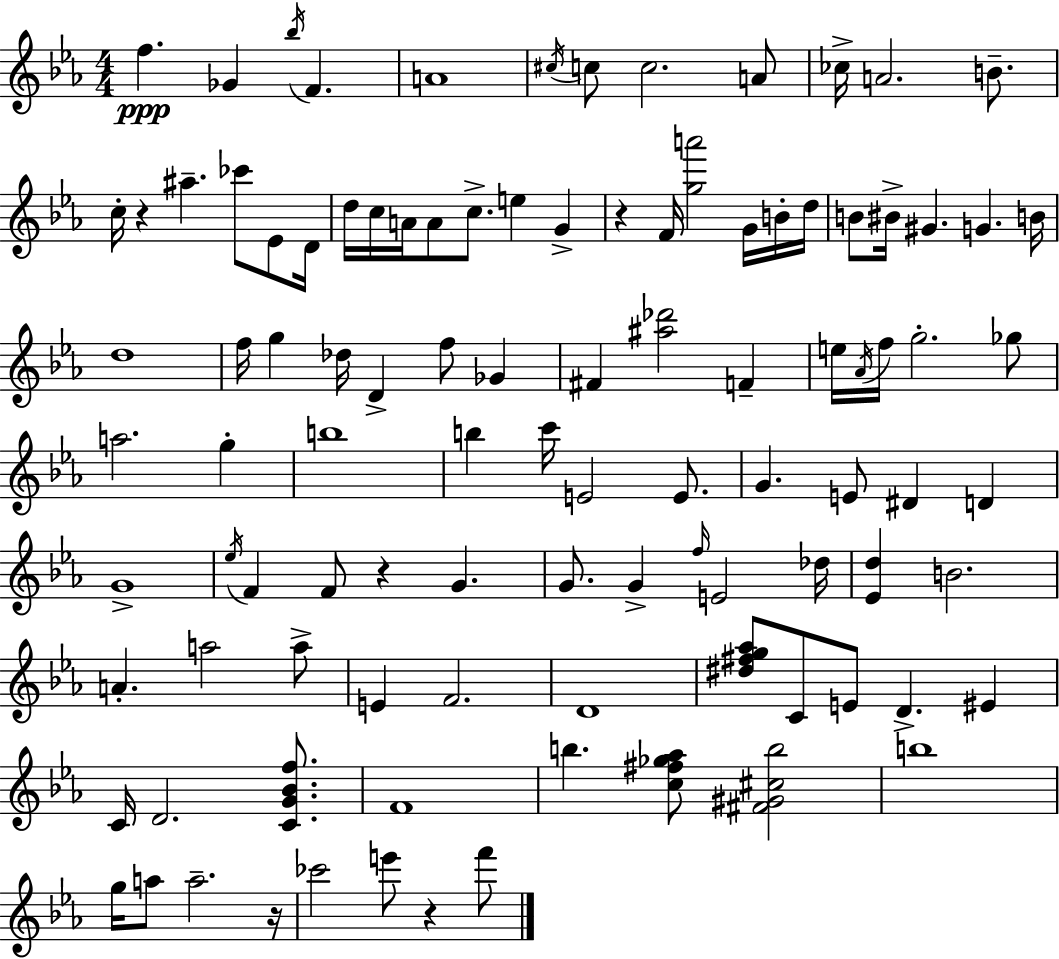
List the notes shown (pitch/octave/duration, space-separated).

F5/q. Gb4/q {Bb5/s} F4/q. A4/w {C#5/s} C5/e C5/h. A4/e Cb5/s A4/h. B4/e. C5/s R/q A#5/q. Cb6/e Eb4/e D4/s D5/s C5/s A4/s A4/e C5/e. E5/q G4/q R/q F4/s [G5,A6]/h G4/s B4/s D5/s B4/e B#4/s G#4/q. G4/q. B4/s D5/w F5/s G5/q Db5/s D4/q F5/e Gb4/q F#4/q [A#5,Db6]/h F4/q E5/s {Ab4/s} F5/s G5/h. Gb5/e A5/h. G5/q B5/w B5/q C6/s E4/h E4/e. G4/q. E4/e D#4/q D4/q G4/w {Eb5/s} F4/q F4/e R/q G4/q. G4/e. G4/q {F5/s} E4/h Db5/s [Eb4,D5]/q B4/h. A4/q. A5/h A5/e E4/q F4/h. D4/w [D#5,F#5,G5,Ab5]/e C4/e E4/e D4/q. E#4/q C4/s D4/h. [C4,G4,Bb4,F5]/e. F4/w B5/q. [C5,F#5,Gb5,Ab5]/e [F#4,G#4,C#5,B5]/h B5/w G5/s A5/e A5/h. R/s Cb6/h E6/e R/q F6/e